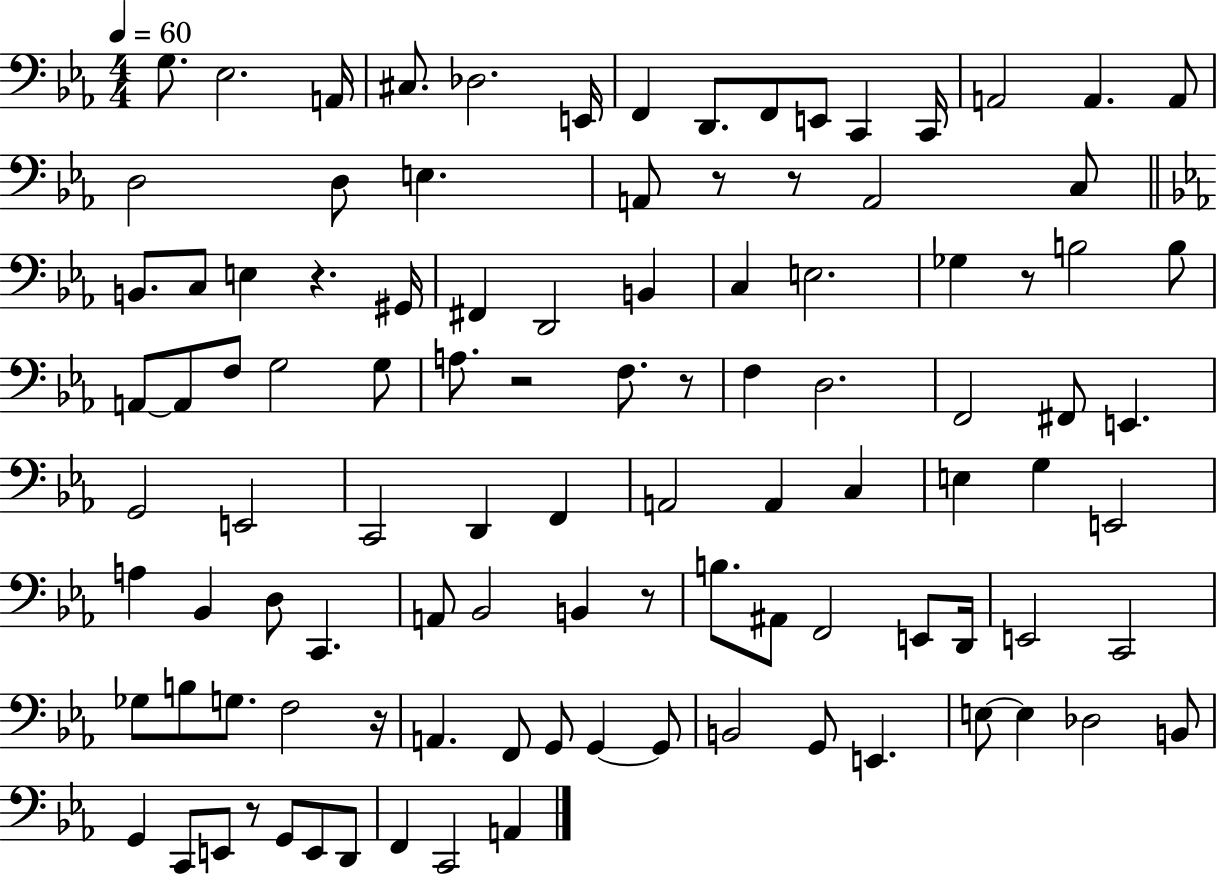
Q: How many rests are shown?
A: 9